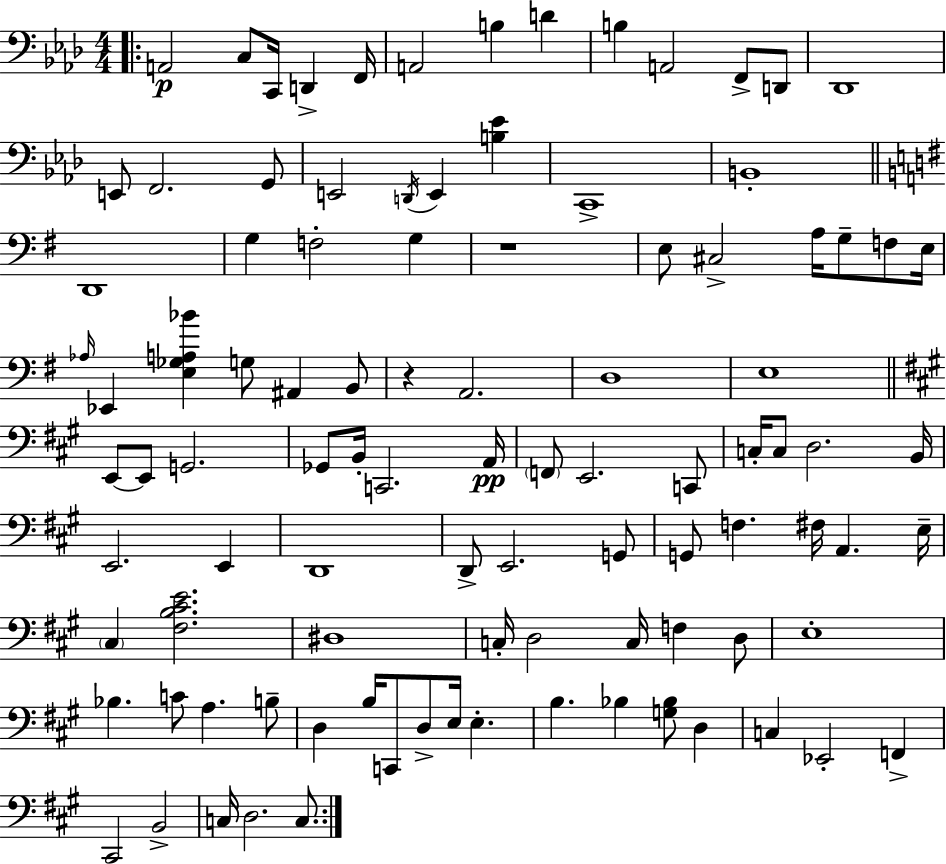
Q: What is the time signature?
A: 4/4